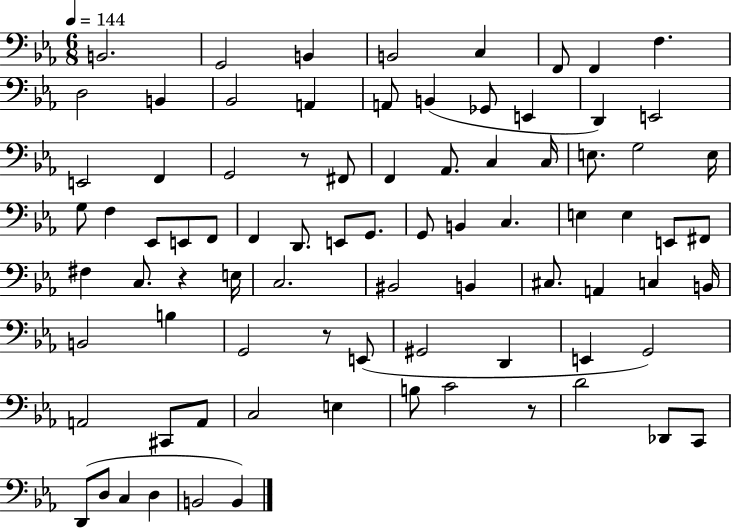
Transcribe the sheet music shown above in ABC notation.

X:1
T:
M:6/8
L:1/8
Q:1/4=144
K:Eb clef=bass
=B,,6 | G,,4 =B,,2 | =B,,4 C,2 | F,, F,,2 F,3 |
D,4 =B,,2 | B,,4 =A,,2 | =A,, (=B,,2 _G,, =E,,2 | D,,2) =E,,4 |
=E,,4 F,,2 | G,,4 z ^F,, | F,,2 A,,3/2 C,2 C,/2 | =E,3/2 G,4 =E,/2 |
G, F,2 E,, =E,, F,, | F,,2 D,,3/2 =E,, G,,3/2 | G,, =B,,2 C,3 | =E,2 =E,2 =E,, ^F,, |
^F,2 C,3/2 z2 =E,/2 | C,6 | ^B,,4 =B,,2 | ^C,3/2 =A,,2 =C,2 =B,,/2 |
=B,,4 =B,2 | G,,4 z (=E,, | ^G,,4 D,,2 | =E,,2 G,,4) |
=A,,4 ^C,, =A,, | C,4 =E,2 | =B, C4 z | D4 _D,, C,, |
(D,, D, C,2 D,2 | =B,,4 =B,,2) |]